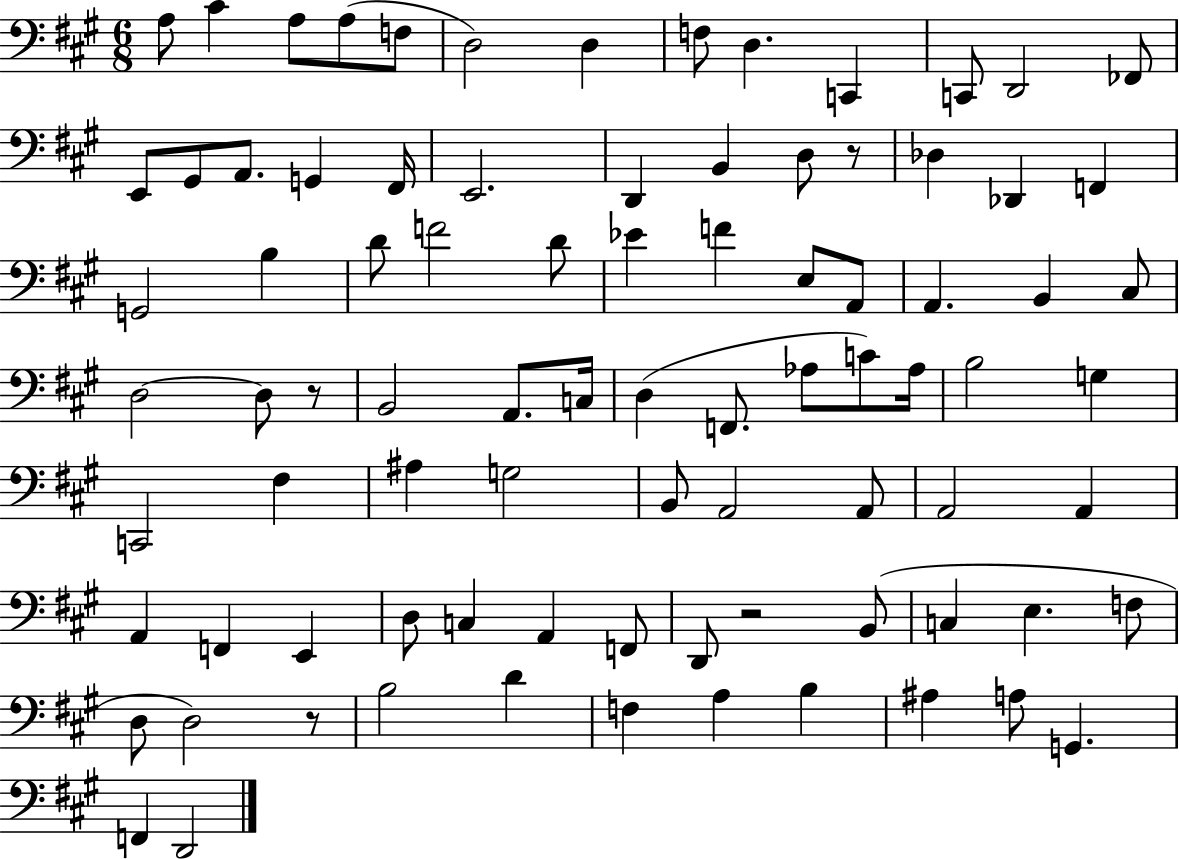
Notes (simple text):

A3/e C#4/q A3/e A3/e F3/e D3/h D3/q F3/e D3/q. C2/q C2/e D2/h Fb2/e E2/e G#2/e A2/e. G2/q F#2/s E2/h. D2/q B2/q D3/e R/e Db3/q Db2/q F2/q G2/h B3/q D4/e F4/h D4/e Eb4/q F4/q E3/e A2/e A2/q. B2/q C#3/e D3/h D3/e R/e B2/h A2/e. C3/s D3/q F2/e. Ab3/e C4/e Ab3/s B3/h G3/q C2/h F#3/q A#3/q G3/h B2/e A2/h A2/e A2/h A2/q A2/q F2/q E2/q D3/e C3/q A2/q F2/e D2/e R/h B2/e C3/q E3/q. F3/e D3/e D3/h R/e B3/h D4/q F3/q A3/q B3/q A#3/q A3/e G2/q. F2/q D2/h